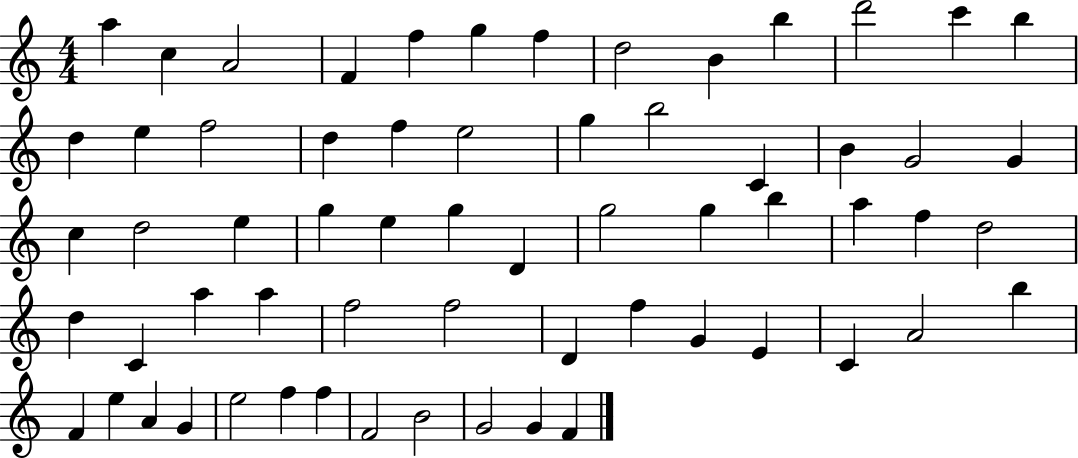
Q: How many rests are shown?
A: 0